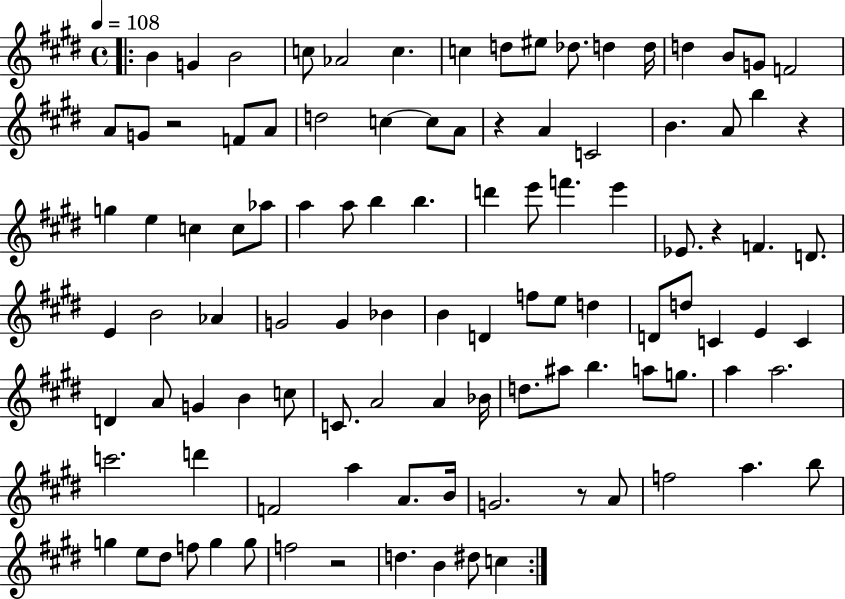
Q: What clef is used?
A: treble